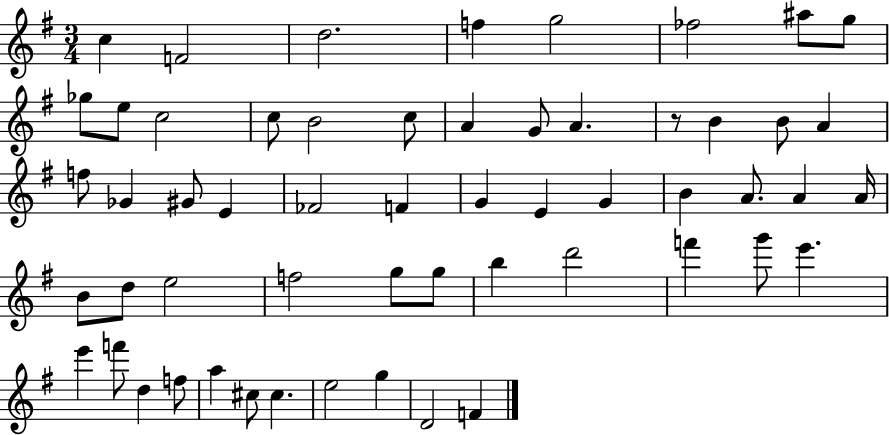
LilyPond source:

{
  \clef treble
  \numericTimeSignature
  \time 3/4
  \key g \major
  c''4 f'2 | d''2. | f''4 g''2 | fes''2 ais''8 g''8 | \break ges''8 e''8 c''2 | c''8 b'2 c''8 | a'4 g'8 a'4. | r8 b'4 b'8 a'4 | \break f''8 ges'4 gis'8 e'4 | fes'2 f'4 | g'4 e'4 g'4 | b'4 a'8. a'4 a'16 | \break b'8 d''8 e''2 | f''2 g''8 g''8 | b''4 d'''2 | f'''4 g'''8 e'''4. | \break e'''4 f'''8 d''4 f''8 | a''4 cis''8 cis''4. | e''2 g''4 | d'2 f'4 | \break \bar "|."
}